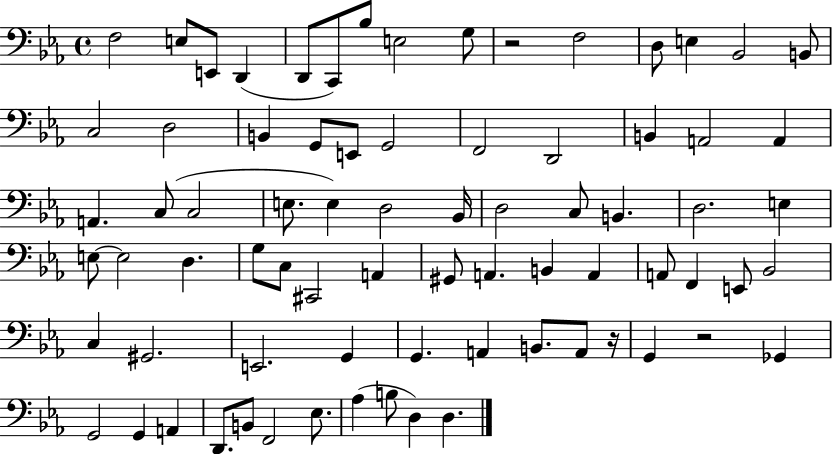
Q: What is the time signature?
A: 4/4